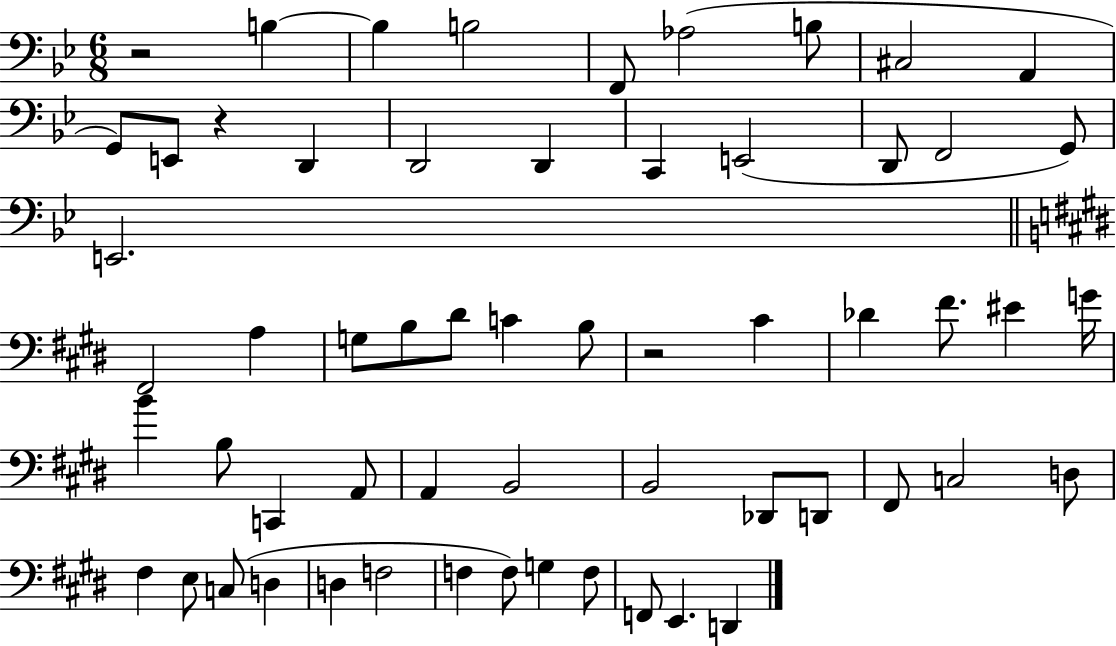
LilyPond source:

{
  \clef bass
  \numericTimeSignature
  \time 6/8
  \key bes \major
  r2 b4~ | b4 b2 | f,8 aes2( b8 | cis2 a,4 | \break g,8) e,8 r4 d,4 | d,2 d,4 | c,4 e,2( | d,8 f,2 g,8) | \break e,2. | \bar "||" \break \key e \major fis,2 a4 | g8 b8 dis'8 c'4 b8 | r2 cis'4 | des'4 fis'8. eis'4 g'16 | \break b'4 b8 c,4 a,8 | a,4 b,2 | b,2 des,8 d,8 | fis,8 c2 d8 | \break fis4 e8 c8( d4 | d4 f2 | f4 f8) g4 f8 | f,8 e,4. d,4 | \break \bar "|."
}